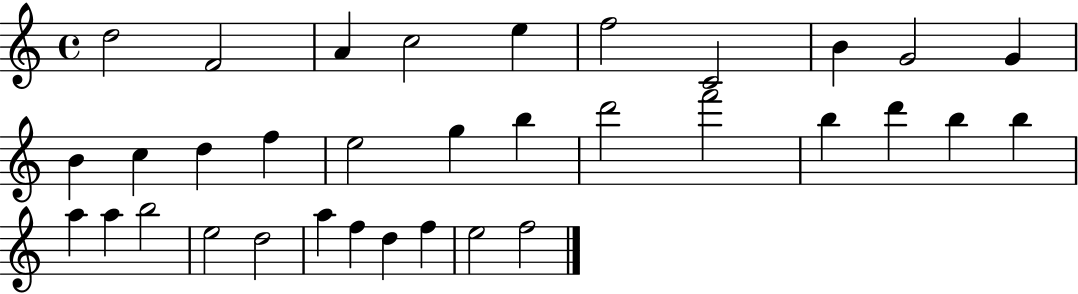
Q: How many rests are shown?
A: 0